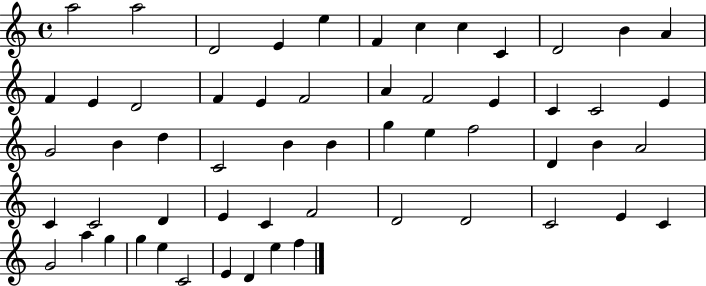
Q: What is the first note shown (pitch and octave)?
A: A5